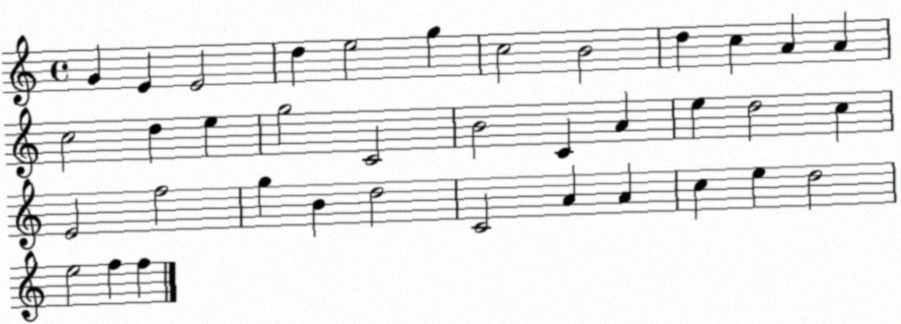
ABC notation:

X:1
T:
M:C
L:1/8
K:C
G2 E2 E4 | d2 e4 g2 | c4 B4 | d2 c2 A2 A2 |
c4 d2 e2 | g4 C4 | B4 C2 A2 | e2 d4 c2 |
E4 f4 | g2 B2 d4 | C4 A2 A2 | c2 e2 d4 |
e4 f2 f2 |]